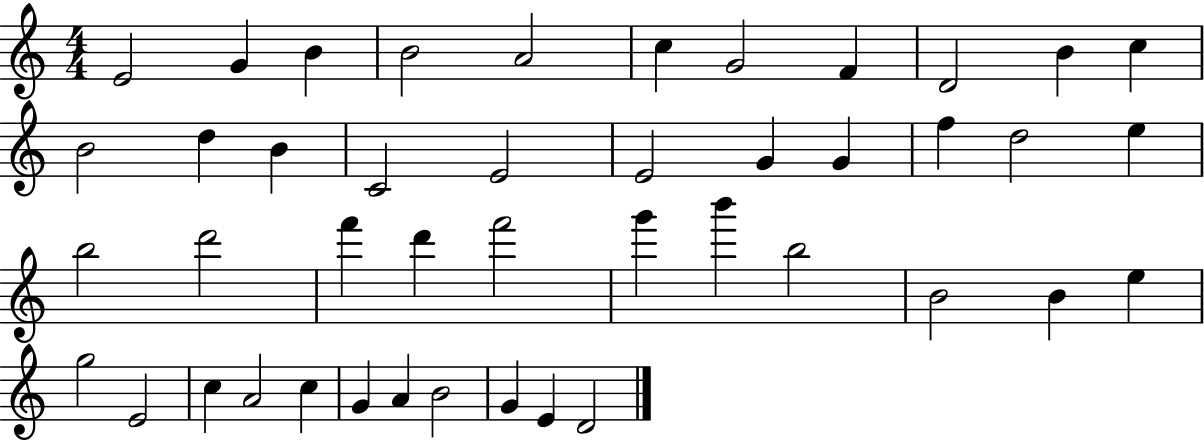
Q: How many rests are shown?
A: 0